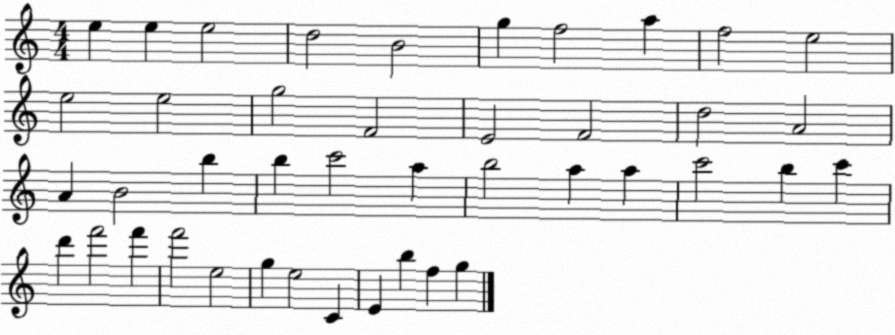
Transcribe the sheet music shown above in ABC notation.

X:1
T:
M:4/4
L:1/8
K:C
e2 e2 e4 | d4 B4 | g2 f4 a2 | f4 e4 |
e4 e4 | g4 F4 | E4 F4 | d4 A4 |
A2 B4 b2 | b2 c'4 a2 | b4 a2 a2 | c'4 b2 c'2 |
d'2 f'4 f'2 | f'4 e4 | g2 e4 C2 | E2 b2 f2 g2 |]